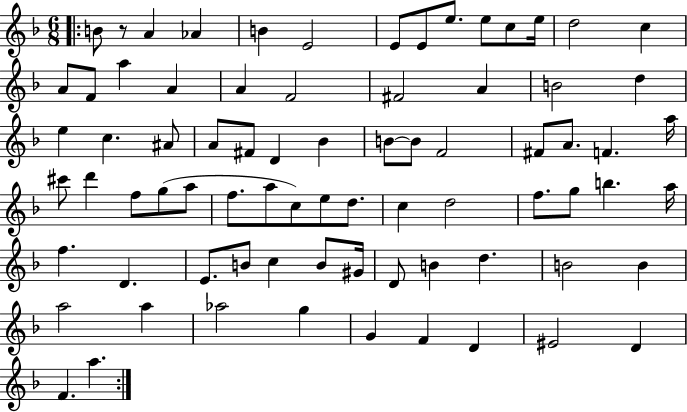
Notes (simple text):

B4/e R/e A4/q Ab4/q B4/q E4/h E4/e E4/e E5/e. E5/e C5/e E5/s D5/h C5/q A4/e F4/e A5/q A4/q A4/q F4/h F#4/h A4/q B4/h D5/q E5/q C5/q. A#4/e A4/e F#4/e D4/q Bb4/q B4/e B4/e F4/h F#4/e A4/e. F4/q. A5/s C#6/e D6/q F5/e G5/e A5/e F5/e. A5/e C5/e E5/e D5/e. C5/q D5/h F5/e. G5/e B5/q. A5/s F5/q. D4/q. E4/e. B4/e C5/q B4/e G#4/s D4/e B4/q D5/q. B4/h B4/q A5/h A5/q Ab5/h G5/q G4/q F4/q D4/q E#4/h D4/q F4/q. A5/q.